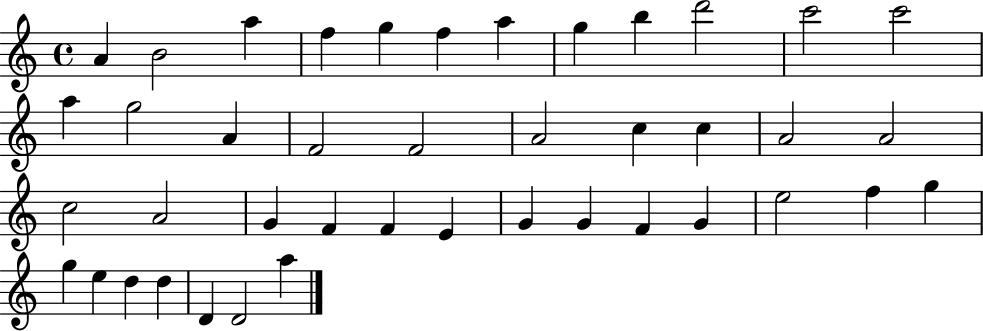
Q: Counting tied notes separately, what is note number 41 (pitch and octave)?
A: D4